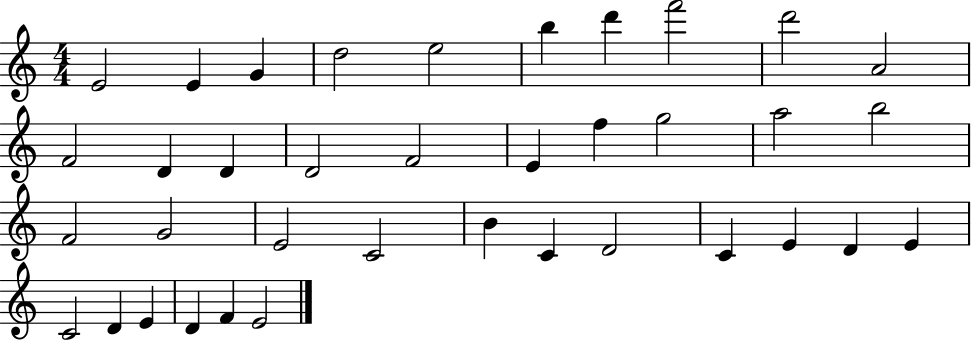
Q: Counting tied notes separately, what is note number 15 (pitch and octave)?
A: F4